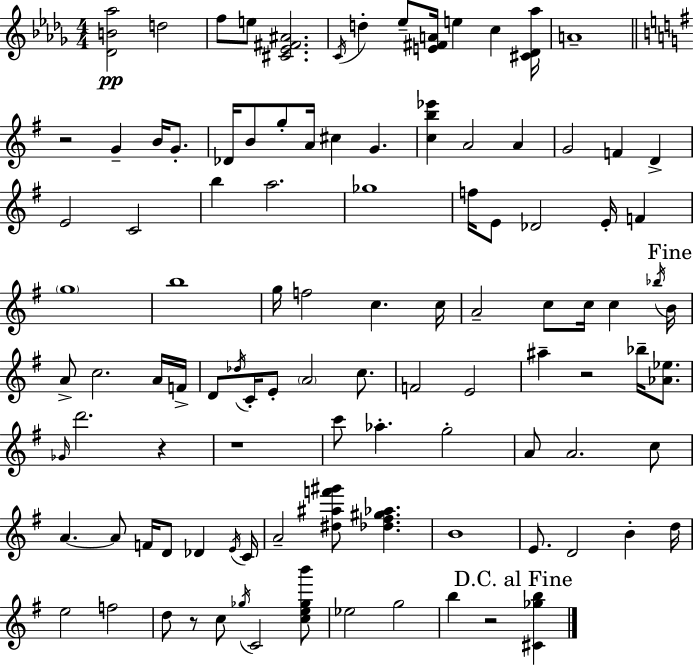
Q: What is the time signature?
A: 4/4